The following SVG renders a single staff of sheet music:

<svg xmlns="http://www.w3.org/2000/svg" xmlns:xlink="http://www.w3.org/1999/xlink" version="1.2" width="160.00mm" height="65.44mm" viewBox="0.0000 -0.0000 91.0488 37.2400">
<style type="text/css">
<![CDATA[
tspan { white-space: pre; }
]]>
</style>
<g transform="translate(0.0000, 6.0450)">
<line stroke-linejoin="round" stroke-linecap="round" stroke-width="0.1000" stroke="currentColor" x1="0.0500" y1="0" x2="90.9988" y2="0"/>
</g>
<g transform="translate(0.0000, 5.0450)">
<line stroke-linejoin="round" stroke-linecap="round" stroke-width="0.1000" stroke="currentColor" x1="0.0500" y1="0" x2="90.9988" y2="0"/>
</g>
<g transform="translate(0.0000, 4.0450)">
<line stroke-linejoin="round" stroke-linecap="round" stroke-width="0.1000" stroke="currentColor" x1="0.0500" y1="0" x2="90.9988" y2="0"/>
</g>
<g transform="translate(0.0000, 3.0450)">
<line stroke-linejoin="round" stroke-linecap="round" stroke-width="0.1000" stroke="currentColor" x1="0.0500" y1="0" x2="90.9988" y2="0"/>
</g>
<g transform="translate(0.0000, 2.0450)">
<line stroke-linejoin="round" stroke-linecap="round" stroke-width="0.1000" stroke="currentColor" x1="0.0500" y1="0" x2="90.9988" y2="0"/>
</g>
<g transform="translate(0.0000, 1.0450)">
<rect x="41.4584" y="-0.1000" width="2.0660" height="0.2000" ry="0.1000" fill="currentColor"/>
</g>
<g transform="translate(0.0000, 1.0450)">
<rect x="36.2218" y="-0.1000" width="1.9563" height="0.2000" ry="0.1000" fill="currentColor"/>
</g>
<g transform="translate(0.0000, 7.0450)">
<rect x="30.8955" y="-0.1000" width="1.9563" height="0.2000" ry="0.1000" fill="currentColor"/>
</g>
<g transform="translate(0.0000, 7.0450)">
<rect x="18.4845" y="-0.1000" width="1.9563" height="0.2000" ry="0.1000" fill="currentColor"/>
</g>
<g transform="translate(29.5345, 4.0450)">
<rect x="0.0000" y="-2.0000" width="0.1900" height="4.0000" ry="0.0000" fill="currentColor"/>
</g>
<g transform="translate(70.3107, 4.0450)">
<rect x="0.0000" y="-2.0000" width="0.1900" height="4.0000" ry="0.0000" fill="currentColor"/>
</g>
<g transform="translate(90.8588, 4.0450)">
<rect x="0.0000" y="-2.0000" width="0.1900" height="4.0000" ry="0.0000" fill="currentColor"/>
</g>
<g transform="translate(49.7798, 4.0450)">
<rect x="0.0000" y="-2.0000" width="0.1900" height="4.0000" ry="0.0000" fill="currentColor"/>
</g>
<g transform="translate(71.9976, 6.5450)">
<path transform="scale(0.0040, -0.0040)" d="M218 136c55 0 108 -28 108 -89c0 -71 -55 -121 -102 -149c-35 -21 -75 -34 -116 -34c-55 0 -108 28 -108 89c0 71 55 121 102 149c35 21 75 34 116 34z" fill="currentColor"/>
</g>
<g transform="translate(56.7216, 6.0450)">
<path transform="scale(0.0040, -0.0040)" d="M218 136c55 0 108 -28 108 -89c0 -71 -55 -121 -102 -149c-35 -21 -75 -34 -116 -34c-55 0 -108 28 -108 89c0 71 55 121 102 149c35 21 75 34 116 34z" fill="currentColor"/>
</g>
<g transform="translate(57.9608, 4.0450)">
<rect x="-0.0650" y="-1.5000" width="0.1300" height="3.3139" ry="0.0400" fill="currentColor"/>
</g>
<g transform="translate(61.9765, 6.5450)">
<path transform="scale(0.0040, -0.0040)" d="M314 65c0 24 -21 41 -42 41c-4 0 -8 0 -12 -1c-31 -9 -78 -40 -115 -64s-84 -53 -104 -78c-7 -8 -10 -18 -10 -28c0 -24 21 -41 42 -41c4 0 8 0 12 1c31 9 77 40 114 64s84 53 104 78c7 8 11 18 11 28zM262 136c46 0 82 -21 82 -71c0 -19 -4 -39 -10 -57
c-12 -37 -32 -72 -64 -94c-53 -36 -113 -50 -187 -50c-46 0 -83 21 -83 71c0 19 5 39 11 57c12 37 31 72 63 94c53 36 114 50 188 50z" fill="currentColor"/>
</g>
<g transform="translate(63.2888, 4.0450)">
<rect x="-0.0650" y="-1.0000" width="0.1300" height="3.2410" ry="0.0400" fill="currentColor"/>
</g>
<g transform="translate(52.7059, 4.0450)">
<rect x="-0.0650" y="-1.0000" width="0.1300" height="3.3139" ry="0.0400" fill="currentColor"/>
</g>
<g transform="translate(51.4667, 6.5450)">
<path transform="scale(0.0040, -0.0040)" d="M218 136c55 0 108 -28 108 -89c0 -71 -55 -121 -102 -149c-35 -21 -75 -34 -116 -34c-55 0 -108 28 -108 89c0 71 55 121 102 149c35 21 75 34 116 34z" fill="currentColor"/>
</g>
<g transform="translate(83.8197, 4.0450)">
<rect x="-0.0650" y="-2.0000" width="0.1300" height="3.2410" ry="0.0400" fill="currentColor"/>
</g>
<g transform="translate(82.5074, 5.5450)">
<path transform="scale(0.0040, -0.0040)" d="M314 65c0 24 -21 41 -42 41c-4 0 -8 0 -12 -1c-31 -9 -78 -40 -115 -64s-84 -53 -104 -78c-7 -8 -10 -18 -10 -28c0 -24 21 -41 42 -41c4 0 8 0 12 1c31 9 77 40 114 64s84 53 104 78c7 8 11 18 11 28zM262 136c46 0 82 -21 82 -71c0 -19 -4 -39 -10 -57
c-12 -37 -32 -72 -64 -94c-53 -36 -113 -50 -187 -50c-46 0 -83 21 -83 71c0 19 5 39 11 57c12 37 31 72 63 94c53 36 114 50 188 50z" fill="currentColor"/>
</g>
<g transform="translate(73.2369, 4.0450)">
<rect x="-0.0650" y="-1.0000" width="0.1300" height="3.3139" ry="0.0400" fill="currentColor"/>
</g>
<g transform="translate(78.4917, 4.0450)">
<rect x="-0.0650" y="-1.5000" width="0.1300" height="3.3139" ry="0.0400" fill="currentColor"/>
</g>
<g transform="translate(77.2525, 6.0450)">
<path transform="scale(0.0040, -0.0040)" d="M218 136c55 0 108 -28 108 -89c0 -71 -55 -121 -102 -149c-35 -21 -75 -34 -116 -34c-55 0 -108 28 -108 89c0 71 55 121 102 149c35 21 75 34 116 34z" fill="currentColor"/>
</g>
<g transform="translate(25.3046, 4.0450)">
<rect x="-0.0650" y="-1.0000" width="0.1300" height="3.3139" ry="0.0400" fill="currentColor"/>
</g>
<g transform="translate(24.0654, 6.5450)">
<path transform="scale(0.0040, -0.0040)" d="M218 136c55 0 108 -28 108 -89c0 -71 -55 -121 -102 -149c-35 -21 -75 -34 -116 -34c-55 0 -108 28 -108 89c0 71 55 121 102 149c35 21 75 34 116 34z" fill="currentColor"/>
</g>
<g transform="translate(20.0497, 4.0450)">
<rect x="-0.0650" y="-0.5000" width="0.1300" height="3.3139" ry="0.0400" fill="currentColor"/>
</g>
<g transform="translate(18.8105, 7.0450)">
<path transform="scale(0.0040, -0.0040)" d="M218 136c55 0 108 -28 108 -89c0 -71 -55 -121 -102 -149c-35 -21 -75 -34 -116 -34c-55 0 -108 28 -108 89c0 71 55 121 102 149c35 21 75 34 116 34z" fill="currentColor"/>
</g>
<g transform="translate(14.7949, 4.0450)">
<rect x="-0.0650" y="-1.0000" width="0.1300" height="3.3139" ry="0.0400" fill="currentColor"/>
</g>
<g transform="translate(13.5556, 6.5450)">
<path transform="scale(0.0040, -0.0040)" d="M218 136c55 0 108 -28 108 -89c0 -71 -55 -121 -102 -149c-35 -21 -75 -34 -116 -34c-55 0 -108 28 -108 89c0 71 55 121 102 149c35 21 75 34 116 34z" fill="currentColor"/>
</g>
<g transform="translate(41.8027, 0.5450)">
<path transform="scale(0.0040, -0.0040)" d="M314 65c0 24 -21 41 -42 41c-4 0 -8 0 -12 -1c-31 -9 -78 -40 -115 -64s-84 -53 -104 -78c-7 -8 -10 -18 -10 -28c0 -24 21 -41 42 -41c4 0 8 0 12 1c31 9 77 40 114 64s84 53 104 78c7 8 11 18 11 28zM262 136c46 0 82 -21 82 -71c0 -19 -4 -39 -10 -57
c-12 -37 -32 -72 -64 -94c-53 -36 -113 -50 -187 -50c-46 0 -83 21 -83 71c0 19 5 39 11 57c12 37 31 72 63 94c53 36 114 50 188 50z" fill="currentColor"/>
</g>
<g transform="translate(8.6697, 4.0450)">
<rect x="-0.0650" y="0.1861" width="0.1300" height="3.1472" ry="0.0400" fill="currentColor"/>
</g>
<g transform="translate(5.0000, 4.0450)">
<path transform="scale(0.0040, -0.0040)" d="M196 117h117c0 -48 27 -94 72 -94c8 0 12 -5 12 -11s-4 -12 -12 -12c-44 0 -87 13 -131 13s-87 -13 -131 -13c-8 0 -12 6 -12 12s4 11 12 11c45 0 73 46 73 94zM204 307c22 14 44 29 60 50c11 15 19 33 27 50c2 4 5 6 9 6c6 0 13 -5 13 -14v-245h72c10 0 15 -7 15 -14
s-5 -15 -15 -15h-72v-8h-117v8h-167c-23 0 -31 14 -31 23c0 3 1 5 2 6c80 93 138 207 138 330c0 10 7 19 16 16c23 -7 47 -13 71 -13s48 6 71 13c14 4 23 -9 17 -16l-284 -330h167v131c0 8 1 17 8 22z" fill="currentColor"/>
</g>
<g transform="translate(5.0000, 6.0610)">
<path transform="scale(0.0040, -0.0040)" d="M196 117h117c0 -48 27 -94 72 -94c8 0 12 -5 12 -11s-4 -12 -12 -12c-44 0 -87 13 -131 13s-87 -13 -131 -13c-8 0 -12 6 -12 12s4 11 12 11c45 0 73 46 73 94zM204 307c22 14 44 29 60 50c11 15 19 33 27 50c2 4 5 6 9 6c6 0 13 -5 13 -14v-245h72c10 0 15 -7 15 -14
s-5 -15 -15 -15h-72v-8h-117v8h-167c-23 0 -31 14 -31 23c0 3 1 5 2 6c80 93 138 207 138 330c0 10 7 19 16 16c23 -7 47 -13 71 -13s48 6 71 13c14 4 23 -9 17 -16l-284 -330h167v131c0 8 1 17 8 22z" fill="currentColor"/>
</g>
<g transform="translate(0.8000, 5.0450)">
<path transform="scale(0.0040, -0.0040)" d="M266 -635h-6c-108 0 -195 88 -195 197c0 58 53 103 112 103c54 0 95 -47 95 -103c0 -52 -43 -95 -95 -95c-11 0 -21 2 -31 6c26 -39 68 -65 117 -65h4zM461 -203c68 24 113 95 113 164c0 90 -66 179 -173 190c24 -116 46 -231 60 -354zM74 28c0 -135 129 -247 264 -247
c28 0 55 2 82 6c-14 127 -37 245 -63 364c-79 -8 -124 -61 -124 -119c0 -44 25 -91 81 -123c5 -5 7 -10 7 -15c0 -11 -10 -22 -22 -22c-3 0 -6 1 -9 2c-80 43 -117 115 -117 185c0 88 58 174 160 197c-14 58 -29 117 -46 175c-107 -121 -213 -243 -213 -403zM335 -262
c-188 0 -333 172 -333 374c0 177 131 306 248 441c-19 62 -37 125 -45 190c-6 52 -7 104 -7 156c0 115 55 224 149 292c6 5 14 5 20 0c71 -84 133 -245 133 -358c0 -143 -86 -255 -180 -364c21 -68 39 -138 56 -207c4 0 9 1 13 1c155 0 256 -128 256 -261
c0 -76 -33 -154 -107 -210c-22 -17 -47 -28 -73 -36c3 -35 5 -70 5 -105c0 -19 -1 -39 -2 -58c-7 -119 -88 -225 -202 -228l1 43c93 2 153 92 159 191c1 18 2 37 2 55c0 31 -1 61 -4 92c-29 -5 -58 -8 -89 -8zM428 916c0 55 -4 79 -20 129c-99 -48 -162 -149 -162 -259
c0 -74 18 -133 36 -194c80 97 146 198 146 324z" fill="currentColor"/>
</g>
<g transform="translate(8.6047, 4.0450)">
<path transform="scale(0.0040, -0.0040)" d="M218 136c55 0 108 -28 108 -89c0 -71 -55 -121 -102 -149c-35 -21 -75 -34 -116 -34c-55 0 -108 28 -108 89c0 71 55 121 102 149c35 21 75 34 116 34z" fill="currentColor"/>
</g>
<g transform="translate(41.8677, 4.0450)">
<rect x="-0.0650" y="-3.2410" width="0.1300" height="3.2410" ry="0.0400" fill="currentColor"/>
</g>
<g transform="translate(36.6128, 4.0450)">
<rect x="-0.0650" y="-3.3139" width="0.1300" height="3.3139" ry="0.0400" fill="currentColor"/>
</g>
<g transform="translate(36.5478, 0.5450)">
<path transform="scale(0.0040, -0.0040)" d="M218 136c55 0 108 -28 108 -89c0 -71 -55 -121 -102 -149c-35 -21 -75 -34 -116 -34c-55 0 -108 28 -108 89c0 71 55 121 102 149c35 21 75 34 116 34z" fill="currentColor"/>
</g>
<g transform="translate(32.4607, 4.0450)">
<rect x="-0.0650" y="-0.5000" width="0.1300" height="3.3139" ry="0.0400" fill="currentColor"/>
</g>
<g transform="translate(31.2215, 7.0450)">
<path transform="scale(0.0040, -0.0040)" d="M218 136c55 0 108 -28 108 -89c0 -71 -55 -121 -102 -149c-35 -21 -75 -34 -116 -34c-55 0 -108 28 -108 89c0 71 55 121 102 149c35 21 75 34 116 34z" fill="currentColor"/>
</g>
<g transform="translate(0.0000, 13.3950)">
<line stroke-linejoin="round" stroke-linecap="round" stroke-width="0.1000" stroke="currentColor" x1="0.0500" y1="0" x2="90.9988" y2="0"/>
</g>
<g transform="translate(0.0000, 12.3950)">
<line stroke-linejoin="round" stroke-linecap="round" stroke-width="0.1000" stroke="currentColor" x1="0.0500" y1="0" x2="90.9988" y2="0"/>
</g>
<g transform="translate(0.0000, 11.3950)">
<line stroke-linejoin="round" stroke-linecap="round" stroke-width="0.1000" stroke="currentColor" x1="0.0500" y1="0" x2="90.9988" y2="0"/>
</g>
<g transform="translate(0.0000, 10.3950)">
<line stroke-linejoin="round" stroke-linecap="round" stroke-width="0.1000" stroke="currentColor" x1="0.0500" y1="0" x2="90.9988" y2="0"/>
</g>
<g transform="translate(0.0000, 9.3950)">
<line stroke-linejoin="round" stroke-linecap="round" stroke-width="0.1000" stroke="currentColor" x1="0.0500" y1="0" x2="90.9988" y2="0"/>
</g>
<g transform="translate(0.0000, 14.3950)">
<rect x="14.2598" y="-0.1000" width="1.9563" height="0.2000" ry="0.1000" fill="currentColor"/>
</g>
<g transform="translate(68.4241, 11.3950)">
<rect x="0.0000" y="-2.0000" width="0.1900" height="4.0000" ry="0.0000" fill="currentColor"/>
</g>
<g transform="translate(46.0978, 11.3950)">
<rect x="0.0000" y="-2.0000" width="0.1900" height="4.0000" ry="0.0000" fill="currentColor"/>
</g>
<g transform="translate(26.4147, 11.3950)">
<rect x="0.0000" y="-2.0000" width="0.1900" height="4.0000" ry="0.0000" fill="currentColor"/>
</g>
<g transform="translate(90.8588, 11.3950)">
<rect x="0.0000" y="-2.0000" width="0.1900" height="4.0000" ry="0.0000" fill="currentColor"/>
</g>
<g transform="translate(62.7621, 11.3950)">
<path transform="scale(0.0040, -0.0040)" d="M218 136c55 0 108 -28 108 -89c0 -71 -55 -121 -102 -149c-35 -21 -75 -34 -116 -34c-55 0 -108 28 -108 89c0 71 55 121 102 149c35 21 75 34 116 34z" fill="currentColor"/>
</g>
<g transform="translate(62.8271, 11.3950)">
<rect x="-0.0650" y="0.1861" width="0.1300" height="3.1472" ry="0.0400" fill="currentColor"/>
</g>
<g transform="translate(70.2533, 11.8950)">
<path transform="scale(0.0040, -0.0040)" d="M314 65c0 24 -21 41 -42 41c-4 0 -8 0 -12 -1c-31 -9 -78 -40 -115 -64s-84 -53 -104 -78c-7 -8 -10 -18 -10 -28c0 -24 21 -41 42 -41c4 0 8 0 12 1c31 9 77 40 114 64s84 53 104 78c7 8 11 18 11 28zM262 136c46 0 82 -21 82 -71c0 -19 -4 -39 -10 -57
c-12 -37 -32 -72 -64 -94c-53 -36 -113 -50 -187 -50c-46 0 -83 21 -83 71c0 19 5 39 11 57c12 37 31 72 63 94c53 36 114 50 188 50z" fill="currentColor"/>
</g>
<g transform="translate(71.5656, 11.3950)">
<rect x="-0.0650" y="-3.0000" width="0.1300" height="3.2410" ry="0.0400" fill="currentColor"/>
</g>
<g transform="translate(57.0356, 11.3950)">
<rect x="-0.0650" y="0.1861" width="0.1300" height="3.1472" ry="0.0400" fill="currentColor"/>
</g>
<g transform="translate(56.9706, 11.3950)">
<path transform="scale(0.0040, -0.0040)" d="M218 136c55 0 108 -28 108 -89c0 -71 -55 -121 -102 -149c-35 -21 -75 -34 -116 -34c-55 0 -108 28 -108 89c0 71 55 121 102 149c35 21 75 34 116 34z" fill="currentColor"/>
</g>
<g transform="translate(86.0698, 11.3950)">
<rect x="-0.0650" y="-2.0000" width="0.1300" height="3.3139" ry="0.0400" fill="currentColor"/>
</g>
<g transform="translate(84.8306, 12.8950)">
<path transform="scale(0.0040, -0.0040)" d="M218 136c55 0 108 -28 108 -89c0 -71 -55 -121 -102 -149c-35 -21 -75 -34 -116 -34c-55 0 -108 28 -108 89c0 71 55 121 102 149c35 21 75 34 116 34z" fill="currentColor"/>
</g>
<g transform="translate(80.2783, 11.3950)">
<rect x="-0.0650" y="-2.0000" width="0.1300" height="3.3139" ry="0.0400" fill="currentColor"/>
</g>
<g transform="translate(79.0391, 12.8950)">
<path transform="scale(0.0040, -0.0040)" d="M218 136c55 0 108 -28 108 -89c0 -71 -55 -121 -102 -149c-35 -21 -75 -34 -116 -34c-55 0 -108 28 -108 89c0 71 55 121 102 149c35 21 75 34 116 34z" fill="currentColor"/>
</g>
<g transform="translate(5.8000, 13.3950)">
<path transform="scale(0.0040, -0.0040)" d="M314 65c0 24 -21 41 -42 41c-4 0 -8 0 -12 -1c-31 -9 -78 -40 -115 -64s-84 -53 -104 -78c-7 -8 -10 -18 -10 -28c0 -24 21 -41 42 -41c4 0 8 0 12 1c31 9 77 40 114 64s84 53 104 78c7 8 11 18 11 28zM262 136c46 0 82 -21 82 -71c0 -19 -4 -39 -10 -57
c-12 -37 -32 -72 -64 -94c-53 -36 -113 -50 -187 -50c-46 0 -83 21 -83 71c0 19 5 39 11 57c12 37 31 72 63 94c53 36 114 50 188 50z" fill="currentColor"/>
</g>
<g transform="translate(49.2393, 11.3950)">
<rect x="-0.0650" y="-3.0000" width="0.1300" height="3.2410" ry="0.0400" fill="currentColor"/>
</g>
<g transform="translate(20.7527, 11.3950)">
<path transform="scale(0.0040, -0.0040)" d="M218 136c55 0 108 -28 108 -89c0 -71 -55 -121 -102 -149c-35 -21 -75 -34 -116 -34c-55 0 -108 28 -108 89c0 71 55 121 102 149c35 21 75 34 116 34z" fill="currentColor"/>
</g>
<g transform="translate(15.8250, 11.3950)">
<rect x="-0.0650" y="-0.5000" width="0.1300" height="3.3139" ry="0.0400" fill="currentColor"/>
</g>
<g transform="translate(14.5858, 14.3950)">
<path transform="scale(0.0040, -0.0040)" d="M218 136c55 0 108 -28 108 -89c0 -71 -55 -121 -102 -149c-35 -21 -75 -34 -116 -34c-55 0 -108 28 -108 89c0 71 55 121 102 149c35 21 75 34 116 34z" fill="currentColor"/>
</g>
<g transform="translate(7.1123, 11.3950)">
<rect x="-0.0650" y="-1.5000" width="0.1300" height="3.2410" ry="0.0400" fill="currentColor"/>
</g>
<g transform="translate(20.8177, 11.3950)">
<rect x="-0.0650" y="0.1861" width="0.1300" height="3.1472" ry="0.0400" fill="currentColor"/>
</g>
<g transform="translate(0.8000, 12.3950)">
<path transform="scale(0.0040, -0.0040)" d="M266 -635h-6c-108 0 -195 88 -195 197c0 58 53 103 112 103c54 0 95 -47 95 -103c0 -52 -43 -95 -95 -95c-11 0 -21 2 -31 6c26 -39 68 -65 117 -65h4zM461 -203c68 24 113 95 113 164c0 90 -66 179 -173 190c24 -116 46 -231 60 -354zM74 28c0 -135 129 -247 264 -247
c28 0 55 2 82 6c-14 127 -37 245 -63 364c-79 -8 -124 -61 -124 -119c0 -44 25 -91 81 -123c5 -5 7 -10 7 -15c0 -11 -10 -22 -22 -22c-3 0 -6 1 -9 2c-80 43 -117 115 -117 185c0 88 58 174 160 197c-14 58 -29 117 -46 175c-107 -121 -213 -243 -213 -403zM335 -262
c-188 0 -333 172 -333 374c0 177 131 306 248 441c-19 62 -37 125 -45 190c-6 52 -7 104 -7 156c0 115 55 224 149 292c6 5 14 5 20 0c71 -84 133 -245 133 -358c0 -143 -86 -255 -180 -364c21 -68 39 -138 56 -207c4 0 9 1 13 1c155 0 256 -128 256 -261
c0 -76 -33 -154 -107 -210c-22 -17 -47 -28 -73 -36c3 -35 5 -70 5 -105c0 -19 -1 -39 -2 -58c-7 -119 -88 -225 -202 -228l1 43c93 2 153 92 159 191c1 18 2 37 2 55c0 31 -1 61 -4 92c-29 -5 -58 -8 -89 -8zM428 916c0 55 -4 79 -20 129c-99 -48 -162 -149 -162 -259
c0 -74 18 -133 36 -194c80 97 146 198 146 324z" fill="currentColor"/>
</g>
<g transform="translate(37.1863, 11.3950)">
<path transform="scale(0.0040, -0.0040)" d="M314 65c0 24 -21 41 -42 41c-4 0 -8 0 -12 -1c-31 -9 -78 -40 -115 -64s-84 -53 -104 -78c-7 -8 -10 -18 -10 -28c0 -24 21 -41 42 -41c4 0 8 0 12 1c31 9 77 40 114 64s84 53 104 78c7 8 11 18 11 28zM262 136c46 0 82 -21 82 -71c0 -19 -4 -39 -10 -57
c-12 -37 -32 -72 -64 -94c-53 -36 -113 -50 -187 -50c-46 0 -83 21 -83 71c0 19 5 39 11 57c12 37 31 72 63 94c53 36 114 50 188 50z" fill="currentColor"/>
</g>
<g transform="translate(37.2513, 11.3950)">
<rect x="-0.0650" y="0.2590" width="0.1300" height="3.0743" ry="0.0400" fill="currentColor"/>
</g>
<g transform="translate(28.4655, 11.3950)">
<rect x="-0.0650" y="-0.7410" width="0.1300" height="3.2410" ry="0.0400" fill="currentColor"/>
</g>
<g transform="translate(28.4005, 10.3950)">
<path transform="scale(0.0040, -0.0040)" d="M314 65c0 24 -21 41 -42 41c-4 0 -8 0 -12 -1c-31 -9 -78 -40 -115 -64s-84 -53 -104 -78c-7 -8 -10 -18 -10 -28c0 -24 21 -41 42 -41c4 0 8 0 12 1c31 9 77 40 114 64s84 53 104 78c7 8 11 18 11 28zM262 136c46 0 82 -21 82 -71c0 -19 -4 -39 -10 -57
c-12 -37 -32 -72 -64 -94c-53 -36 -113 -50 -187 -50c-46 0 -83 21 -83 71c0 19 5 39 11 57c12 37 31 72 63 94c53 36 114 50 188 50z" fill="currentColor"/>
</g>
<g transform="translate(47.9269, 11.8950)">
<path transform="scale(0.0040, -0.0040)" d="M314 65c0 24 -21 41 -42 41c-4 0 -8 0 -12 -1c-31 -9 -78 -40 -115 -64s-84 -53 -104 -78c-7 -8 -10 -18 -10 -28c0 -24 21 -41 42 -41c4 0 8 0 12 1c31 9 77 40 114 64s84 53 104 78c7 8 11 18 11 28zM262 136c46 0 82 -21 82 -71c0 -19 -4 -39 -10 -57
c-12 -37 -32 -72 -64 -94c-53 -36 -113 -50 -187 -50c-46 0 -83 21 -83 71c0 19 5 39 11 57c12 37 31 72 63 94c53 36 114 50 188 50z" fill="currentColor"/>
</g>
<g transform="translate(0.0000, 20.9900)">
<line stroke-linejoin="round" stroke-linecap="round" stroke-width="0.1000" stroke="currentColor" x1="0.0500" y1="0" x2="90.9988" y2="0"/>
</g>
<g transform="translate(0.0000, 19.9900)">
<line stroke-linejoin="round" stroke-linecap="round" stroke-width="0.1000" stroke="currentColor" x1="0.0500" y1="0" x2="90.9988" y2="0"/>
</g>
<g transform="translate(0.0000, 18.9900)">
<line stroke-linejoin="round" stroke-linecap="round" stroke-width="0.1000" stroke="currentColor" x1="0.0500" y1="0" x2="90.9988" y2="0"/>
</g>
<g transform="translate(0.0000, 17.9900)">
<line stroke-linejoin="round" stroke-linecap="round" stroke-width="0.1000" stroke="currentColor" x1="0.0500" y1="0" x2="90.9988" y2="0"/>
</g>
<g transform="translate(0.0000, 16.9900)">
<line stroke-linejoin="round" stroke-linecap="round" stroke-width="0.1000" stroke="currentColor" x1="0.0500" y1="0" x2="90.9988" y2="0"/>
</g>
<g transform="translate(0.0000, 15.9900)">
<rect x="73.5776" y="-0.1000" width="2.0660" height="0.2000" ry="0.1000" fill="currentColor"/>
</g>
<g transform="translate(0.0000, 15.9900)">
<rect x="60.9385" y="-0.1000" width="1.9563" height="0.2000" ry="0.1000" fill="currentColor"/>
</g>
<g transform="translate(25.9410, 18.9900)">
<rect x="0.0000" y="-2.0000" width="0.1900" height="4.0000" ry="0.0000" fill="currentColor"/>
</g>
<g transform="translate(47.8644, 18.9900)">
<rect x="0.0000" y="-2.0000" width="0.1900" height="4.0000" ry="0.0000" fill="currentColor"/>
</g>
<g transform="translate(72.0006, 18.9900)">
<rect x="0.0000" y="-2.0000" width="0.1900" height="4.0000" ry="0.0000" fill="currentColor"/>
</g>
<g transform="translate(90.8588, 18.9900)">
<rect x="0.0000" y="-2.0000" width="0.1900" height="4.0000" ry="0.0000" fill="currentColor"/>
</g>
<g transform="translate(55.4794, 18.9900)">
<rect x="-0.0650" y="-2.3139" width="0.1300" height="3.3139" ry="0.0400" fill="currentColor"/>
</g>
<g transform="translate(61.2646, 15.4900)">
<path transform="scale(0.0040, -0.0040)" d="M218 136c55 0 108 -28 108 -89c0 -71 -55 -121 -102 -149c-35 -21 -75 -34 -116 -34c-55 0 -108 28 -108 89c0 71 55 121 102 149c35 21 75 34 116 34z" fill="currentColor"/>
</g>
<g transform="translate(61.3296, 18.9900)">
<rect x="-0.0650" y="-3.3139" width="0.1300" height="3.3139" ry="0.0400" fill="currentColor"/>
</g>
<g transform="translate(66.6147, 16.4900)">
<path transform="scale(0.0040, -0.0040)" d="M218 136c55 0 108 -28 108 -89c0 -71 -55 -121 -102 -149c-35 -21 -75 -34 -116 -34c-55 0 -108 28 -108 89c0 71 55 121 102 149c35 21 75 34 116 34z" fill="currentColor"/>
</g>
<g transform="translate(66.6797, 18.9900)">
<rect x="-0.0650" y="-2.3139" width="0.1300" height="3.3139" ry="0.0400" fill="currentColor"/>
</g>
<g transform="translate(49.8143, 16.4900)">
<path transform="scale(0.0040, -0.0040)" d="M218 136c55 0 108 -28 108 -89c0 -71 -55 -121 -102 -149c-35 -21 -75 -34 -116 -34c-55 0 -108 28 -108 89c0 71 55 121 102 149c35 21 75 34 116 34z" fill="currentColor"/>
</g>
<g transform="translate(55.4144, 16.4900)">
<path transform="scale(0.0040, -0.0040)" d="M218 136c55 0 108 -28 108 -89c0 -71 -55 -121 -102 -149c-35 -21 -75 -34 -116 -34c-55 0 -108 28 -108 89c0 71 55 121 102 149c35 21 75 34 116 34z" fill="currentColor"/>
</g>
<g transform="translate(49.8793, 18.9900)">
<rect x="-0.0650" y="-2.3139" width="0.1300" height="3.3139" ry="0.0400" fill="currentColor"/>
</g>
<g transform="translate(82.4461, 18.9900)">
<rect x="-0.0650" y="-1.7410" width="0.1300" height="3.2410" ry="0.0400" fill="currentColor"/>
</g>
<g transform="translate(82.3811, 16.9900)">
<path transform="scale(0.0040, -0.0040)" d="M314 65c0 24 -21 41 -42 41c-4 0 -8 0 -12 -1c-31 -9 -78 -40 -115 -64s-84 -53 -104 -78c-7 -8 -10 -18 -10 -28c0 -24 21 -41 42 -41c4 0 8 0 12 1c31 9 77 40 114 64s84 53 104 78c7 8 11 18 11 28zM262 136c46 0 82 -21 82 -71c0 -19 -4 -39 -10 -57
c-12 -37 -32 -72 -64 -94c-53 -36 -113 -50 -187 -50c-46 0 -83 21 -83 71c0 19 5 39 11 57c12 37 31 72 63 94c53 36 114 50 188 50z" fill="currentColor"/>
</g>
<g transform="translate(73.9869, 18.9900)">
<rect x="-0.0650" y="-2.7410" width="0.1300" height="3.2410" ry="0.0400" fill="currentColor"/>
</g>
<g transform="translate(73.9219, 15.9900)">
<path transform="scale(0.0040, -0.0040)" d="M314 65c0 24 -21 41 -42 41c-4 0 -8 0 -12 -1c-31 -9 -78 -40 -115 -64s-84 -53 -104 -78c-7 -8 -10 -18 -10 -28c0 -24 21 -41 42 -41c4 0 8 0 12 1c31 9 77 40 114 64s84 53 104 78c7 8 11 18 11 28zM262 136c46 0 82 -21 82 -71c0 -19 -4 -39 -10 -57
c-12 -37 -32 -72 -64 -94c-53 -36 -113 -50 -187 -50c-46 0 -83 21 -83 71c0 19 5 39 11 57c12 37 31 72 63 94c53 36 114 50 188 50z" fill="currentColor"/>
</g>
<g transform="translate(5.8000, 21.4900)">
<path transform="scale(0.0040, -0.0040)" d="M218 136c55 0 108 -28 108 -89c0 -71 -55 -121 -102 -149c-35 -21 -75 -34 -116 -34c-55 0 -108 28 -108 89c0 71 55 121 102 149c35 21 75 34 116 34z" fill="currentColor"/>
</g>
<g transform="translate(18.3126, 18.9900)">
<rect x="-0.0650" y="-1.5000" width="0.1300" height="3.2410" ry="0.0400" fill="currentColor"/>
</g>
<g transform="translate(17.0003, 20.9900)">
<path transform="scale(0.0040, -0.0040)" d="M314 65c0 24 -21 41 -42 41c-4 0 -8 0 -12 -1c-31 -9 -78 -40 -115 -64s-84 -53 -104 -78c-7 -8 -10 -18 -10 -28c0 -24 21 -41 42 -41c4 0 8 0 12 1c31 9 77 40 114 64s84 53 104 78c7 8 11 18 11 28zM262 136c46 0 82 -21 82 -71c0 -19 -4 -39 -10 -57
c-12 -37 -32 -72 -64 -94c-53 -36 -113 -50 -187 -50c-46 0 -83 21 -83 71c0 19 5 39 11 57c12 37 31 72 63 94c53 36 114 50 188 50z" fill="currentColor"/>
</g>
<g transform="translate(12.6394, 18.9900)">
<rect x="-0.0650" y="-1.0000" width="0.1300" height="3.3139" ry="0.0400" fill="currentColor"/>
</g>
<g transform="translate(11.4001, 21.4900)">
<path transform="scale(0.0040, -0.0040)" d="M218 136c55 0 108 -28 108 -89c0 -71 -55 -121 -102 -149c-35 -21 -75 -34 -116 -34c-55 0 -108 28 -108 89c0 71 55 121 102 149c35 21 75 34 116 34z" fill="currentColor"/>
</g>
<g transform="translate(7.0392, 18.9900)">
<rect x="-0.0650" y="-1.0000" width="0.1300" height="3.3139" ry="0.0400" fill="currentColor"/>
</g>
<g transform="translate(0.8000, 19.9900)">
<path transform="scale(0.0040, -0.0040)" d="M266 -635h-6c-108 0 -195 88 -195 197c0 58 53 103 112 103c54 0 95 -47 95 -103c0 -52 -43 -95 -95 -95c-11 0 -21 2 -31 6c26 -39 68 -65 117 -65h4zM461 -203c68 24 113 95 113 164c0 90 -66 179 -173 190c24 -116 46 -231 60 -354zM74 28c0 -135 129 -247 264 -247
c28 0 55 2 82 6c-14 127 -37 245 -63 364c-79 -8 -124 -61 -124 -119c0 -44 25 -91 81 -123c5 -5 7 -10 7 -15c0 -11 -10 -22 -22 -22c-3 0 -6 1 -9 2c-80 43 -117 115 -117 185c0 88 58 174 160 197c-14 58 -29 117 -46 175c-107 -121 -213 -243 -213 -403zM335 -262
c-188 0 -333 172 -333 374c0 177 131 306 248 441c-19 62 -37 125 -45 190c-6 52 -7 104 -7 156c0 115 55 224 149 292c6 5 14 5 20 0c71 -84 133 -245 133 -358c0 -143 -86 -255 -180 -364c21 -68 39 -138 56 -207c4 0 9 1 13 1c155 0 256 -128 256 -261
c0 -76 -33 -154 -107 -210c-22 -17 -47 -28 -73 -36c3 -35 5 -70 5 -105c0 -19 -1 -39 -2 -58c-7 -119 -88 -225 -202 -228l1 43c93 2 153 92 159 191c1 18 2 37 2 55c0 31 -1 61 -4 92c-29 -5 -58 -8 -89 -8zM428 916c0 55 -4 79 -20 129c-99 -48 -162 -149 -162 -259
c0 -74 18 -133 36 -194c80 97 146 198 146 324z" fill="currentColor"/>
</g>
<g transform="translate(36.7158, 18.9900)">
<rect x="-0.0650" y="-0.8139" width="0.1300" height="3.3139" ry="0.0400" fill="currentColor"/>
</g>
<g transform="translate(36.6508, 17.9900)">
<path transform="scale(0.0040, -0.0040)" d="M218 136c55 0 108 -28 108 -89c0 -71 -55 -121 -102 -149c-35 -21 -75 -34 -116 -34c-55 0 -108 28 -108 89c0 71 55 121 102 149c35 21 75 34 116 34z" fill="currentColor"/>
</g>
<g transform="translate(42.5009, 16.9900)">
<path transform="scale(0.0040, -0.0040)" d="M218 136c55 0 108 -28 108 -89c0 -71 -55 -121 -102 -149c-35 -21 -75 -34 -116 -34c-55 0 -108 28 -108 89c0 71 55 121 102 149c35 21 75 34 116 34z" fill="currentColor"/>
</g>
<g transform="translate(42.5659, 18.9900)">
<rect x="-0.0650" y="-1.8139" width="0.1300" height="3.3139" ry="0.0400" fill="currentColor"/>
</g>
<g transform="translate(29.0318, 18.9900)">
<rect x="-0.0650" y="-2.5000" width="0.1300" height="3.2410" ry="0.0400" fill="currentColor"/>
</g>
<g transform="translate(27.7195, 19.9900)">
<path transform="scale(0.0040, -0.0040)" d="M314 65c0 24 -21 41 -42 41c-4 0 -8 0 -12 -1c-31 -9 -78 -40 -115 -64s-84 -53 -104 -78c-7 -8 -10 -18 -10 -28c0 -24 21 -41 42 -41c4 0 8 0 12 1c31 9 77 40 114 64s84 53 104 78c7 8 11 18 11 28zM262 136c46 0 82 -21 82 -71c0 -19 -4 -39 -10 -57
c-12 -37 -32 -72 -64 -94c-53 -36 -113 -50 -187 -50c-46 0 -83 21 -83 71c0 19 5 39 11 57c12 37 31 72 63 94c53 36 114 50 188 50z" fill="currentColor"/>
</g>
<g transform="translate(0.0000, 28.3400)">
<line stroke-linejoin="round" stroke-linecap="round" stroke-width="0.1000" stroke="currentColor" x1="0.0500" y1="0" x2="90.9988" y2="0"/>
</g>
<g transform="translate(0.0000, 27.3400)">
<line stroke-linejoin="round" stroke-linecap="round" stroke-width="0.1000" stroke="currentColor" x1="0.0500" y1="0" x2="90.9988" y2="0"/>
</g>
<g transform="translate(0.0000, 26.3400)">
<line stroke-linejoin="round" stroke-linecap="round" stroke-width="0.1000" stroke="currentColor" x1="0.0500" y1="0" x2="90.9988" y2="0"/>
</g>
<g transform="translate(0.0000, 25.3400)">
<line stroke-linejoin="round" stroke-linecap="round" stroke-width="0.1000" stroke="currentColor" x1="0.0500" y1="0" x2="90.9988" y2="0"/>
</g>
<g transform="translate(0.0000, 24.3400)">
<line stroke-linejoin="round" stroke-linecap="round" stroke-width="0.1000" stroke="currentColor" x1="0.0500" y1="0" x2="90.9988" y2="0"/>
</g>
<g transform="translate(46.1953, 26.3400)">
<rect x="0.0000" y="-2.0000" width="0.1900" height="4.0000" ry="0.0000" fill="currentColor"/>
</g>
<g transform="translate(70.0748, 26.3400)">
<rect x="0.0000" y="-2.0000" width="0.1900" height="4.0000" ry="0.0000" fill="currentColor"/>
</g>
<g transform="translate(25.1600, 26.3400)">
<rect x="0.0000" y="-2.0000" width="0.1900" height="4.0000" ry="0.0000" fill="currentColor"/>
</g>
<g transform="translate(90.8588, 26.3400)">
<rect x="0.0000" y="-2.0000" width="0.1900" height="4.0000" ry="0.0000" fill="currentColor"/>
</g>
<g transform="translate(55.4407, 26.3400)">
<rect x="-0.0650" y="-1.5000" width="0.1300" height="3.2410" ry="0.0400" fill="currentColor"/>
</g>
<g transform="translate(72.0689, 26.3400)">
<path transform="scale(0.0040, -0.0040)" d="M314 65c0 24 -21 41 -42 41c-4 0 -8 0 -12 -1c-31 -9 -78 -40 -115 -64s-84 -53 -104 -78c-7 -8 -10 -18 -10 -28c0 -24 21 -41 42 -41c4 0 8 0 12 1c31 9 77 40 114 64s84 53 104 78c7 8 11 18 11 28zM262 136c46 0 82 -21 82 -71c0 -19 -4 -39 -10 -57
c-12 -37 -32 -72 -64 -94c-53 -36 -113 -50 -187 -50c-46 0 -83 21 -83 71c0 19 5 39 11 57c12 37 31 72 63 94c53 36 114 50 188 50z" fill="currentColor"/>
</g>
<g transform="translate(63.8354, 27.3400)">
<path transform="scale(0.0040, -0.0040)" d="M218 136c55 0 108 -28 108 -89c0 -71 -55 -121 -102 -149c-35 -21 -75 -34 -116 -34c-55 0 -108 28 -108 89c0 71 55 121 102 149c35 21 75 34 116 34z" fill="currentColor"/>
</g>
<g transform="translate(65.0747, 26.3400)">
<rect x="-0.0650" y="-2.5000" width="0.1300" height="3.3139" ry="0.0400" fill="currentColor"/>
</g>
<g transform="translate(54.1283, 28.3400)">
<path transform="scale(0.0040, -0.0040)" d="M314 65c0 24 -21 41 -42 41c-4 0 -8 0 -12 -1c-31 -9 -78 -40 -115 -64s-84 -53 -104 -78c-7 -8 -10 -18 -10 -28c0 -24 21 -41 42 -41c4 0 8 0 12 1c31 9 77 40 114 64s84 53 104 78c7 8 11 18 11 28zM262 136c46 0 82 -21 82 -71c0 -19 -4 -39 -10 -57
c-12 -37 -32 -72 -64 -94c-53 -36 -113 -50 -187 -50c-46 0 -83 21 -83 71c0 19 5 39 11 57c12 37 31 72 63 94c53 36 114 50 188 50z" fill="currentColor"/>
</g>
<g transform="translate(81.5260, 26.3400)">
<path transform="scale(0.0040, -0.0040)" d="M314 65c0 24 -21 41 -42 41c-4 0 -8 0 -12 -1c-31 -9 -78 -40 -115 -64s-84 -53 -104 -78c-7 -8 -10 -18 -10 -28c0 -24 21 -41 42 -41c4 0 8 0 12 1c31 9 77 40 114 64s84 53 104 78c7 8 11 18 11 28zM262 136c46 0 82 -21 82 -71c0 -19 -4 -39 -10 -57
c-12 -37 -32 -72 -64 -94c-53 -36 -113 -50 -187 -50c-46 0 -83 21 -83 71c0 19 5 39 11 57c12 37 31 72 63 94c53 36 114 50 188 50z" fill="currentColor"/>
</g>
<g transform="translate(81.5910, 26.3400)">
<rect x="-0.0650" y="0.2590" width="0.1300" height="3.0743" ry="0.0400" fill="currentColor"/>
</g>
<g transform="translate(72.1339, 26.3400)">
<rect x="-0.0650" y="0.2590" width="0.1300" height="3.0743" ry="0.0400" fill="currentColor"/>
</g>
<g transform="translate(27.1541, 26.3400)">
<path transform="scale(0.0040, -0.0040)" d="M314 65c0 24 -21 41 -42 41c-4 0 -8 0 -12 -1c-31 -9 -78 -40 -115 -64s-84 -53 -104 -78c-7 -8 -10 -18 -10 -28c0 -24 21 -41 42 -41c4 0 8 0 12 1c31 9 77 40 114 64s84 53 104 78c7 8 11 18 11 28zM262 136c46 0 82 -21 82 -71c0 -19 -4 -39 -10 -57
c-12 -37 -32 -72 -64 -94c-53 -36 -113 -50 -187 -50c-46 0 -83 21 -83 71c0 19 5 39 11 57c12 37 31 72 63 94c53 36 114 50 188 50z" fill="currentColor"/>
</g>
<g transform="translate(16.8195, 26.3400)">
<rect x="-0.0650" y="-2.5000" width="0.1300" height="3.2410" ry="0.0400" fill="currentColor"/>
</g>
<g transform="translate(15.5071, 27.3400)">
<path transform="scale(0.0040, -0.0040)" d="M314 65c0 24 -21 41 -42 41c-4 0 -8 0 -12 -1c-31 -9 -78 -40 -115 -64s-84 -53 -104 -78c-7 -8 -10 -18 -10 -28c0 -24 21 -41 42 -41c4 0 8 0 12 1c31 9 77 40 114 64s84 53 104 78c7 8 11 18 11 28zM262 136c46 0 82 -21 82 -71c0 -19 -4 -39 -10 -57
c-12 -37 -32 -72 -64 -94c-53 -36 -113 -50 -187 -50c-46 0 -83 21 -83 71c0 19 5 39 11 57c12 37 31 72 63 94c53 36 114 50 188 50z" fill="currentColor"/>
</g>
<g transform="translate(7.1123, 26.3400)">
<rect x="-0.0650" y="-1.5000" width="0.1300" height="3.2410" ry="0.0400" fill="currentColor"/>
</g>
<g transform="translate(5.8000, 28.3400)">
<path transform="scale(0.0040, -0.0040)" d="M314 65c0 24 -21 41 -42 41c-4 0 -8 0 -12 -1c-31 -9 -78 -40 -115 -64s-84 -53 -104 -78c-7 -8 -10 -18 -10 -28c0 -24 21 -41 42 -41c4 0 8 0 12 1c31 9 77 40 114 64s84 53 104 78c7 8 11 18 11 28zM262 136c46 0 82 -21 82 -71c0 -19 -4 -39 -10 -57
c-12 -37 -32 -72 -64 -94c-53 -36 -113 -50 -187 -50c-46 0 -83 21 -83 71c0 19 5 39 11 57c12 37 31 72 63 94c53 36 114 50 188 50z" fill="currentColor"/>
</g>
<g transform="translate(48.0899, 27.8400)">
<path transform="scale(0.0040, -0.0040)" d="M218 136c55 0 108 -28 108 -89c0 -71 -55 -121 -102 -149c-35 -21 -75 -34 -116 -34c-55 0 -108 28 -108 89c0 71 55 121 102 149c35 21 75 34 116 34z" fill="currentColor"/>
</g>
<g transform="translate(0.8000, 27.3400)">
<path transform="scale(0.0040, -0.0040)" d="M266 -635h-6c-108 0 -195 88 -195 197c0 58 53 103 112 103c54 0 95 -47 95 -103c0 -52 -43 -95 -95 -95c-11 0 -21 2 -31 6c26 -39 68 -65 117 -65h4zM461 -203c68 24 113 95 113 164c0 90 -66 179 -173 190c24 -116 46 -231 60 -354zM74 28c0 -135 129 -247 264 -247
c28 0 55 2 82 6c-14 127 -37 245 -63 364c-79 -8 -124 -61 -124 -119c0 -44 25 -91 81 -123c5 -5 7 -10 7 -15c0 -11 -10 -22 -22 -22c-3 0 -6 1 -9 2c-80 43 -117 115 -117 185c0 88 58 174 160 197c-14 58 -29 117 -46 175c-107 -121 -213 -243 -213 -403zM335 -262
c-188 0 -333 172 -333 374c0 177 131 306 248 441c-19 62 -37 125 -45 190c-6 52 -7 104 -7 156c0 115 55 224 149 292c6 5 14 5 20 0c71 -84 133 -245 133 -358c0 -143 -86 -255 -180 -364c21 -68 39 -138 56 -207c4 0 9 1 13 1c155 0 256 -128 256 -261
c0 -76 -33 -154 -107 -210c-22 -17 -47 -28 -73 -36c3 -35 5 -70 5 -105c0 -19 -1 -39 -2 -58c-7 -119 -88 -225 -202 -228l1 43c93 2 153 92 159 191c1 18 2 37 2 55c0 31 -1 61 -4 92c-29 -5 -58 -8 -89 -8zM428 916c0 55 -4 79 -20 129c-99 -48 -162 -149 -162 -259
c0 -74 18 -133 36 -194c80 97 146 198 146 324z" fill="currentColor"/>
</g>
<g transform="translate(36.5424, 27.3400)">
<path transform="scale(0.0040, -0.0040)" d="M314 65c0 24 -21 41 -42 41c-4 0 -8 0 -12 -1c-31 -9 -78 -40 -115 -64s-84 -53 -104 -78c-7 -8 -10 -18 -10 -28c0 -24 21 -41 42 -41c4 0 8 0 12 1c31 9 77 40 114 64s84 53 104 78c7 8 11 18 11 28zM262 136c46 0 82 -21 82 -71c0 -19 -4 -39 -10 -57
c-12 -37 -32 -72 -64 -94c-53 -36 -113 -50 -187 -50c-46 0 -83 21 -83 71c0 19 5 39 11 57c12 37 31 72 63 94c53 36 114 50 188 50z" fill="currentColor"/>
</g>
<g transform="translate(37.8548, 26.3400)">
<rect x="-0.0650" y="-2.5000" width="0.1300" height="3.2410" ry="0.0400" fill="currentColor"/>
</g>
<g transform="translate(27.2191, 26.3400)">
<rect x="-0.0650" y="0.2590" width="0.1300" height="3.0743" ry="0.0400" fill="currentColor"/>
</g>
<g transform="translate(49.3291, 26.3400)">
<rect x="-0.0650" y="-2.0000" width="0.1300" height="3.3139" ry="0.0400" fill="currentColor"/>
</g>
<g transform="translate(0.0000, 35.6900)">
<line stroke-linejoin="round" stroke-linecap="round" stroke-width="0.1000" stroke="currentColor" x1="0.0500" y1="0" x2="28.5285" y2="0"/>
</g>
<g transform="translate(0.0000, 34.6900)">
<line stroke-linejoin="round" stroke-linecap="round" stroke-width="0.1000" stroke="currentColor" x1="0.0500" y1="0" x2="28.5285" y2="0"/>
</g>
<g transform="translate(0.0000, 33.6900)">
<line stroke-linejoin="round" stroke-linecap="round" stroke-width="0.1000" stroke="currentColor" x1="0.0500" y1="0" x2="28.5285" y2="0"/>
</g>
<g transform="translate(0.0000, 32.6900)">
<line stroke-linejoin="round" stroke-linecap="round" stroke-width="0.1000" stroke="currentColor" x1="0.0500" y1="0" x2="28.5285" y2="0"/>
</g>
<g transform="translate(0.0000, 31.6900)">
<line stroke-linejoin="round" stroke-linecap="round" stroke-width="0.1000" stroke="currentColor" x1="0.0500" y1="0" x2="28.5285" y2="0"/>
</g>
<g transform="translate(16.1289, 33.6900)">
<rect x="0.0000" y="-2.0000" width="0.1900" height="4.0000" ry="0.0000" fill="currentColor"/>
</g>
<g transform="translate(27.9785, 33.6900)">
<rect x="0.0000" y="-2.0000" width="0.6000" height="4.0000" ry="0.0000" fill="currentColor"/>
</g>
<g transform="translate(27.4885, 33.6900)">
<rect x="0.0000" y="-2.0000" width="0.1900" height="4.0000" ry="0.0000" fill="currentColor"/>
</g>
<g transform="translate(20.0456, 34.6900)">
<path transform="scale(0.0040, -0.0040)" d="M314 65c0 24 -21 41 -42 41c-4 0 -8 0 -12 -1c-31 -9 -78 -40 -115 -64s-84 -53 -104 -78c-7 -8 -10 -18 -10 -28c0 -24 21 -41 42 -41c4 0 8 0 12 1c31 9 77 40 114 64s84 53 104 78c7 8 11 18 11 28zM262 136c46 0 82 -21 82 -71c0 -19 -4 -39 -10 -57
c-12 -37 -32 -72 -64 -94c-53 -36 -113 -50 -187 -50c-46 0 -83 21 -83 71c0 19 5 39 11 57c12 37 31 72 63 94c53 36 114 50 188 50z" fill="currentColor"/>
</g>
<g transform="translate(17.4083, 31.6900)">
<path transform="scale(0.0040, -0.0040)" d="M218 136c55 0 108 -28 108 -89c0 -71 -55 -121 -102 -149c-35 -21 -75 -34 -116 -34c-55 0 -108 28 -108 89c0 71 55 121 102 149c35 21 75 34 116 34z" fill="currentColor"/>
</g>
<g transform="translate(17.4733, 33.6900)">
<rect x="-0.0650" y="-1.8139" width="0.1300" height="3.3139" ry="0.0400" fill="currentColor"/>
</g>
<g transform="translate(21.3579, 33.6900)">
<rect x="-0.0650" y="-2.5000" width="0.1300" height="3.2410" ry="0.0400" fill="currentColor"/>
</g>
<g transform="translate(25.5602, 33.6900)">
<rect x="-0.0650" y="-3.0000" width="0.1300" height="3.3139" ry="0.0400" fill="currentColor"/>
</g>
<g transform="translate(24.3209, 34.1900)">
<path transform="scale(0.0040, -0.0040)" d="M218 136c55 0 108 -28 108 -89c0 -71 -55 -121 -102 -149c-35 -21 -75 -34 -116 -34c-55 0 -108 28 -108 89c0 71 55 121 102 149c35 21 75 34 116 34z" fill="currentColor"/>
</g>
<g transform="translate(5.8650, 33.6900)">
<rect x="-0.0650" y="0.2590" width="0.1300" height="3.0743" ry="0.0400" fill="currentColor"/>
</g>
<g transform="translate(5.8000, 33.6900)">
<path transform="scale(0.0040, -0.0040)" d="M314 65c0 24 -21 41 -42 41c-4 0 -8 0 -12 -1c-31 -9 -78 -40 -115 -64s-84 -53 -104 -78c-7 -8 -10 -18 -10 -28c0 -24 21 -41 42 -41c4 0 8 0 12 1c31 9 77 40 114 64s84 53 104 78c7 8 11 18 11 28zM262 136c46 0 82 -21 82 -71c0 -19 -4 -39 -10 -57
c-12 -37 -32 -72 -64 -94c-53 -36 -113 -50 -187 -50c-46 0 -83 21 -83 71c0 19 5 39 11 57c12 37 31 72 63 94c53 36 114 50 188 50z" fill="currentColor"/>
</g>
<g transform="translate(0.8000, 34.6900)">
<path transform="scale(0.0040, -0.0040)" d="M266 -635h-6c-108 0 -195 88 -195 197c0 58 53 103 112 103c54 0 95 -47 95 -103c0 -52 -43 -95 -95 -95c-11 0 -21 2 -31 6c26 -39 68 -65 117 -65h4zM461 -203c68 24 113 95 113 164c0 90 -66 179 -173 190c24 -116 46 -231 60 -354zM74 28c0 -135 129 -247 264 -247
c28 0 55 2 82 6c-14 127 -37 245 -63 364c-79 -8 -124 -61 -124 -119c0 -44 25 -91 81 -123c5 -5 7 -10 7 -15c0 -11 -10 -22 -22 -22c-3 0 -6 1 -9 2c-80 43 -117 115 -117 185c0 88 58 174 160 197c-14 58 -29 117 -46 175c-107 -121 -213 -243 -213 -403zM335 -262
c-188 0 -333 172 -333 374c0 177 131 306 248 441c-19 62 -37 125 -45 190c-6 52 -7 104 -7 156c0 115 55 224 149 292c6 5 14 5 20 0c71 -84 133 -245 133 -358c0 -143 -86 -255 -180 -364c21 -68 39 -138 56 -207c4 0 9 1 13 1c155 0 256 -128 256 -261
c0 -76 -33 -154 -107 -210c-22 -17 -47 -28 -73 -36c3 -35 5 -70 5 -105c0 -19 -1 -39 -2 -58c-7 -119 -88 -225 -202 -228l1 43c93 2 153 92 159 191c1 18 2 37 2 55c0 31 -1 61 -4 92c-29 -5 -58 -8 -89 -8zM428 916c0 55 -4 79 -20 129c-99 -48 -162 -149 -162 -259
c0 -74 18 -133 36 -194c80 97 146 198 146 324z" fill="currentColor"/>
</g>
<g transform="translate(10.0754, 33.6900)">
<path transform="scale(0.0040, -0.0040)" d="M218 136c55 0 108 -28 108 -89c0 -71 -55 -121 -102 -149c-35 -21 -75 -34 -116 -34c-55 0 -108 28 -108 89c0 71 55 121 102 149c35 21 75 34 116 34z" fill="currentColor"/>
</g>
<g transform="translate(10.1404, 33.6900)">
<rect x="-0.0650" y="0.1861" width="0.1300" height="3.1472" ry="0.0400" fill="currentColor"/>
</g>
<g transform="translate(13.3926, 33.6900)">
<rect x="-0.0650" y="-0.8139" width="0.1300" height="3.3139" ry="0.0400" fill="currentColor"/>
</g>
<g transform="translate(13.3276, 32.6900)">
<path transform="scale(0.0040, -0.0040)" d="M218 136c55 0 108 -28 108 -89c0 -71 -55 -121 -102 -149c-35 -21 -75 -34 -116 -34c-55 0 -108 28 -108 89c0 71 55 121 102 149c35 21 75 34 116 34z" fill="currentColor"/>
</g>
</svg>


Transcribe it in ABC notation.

X:1
T:
M:4/4
L:1/8
K:C
B2 D2 C2 D2 | C2 b2 b4 | D2 E2 D4 | D2 E2 F4 |
E4 C2 B2 | d4 B4 | A4 B2 B2 | A4 F2 F2 |
D2 D2 E4 | G4 d2 f2 | g2 g2 b2 g2 | a4 f4 |
E4 G4 | B4 G4 | F2 E4 G2 | B4 B4 |
B4 B2 d2 | f2 G4 A2 |]